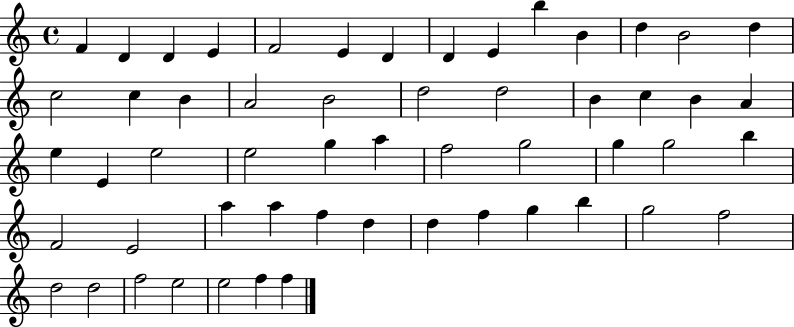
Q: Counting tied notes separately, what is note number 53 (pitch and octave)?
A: E5